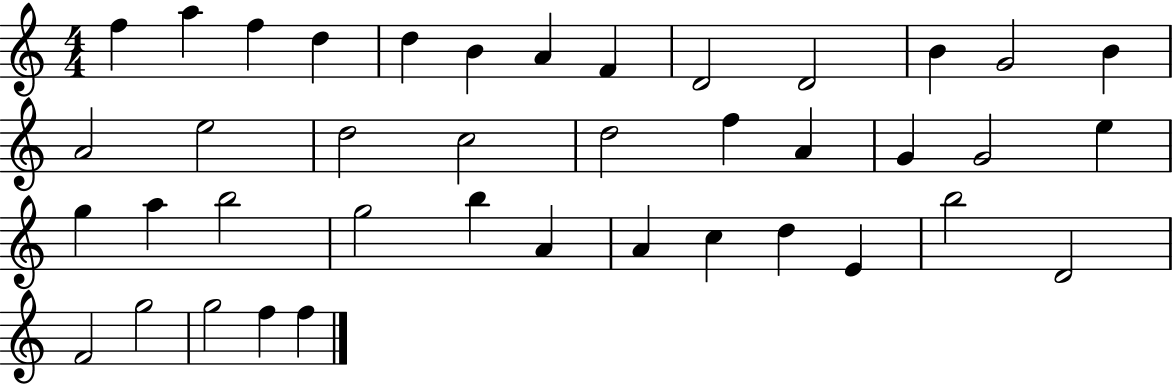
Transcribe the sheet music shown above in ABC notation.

X:1
T:
M:4/4
L:1/8
K:C
f2 a2 f2 d2 | d2 B2 A2 F2 | D4 D4 | B2 G4 B2 |
A4 e4 | d4 c4 | d4 f2 A2 | G2 G4 e2 |
g2 a2 b4 | g4 b2 A2 | A2 c2 d2 E2 | b4 D4 |
F4 g4 | g4 f2 f2 |]